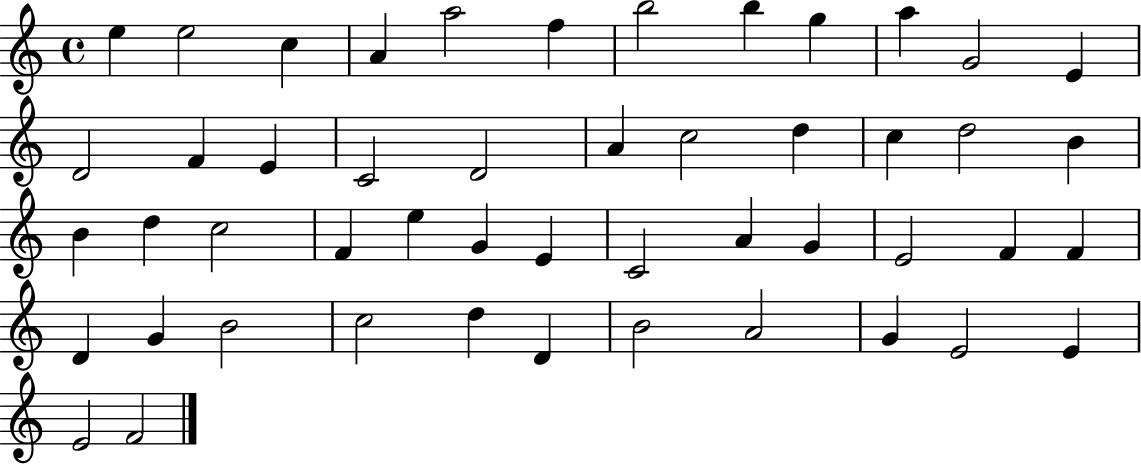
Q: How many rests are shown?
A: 0